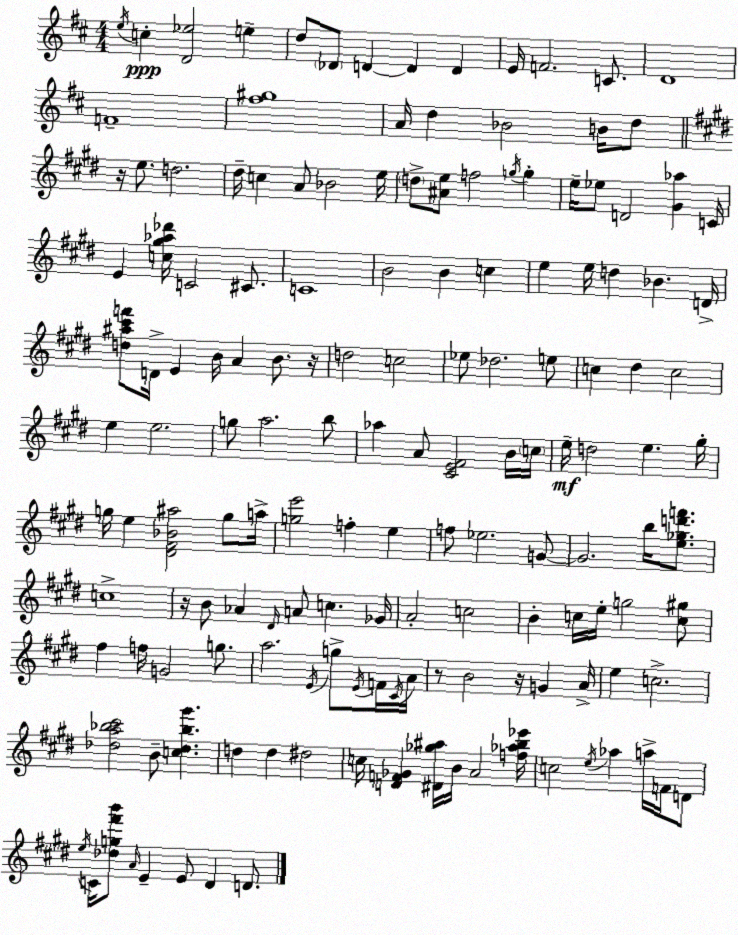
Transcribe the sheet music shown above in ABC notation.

X:1
T:
M:4/4
L:1/8
K:D
{/e/2} !ppp!.=c2 [D_e]4 !tenuto!=e2 | d _D =D2- =D2 =D2 | E/2 =F6 =C3/2 | D8 |
!tenuto!=F8 | [f^g]8 | A/2 d2 _B4 =B/2 d ||
K:E
z/2 e3/2 =d6 | !tenuto!d/2 =c2 A _B4 e/2 | !accent!=d [^Ae] =f4 {/=g/2} .=g2 | !tenuto!e/2 _e =D4 [G_a]2 =C/2 |
E2 [=cg_a_d']/2 =C4 ^C3/2 | =C8 | B4 B2 =c2 | e2 e/2 =d2 _B3 !accent!=D/2 |
[=d^ac'=f'] !accent!=D/2 E2 B/2 =A2 B3/2 z/2 | =d4 =c4 | _e _d6 =e | =c2 d2 =c4 |
e2 e6 | =g a6 b | _a2 =A [CEF]4 B/2 =c/2 | !mf!!tenuto!e/2 =d4 e3 .g/2 |
=g/2 e2 [DF_B^a]4 =g !accent!=a/2 | [=ge']4 .=f2 e2 | =f _e6 =G- | =G6 b/2 [e_g=d'=f']3/2 |
!accent!=c8 | z/2 B _A2 {D/2} =A =c3 _G/2 | .A4 =c4 | .B2 =c/2 .e/2 =g4 [=c^g] |
f2 =f/2 =G4 =g3/2 | a6 {/E/2} !accent!=g {/E/2} =F/2 {/C/2} A/2 | z B4 z/2 =G2 !accent!A/2 | e2 !accent!=c6 |
[_da_bc']4 !tenuto!=B [=c_d_bg']3 | =d2 =d2 ^d4 | =c/2 [=D=F_G]2 [^D_g^a]/2 B/2 =A4 [=f_ab_e']/2 | =c4 {/e/2} _a2 !accent!=a/2 =F/2 =D |
{/e/2} =C/2 [_d=gf'b'] {A/2} !tenuto!E2 E ^D2 =D3/2 |]